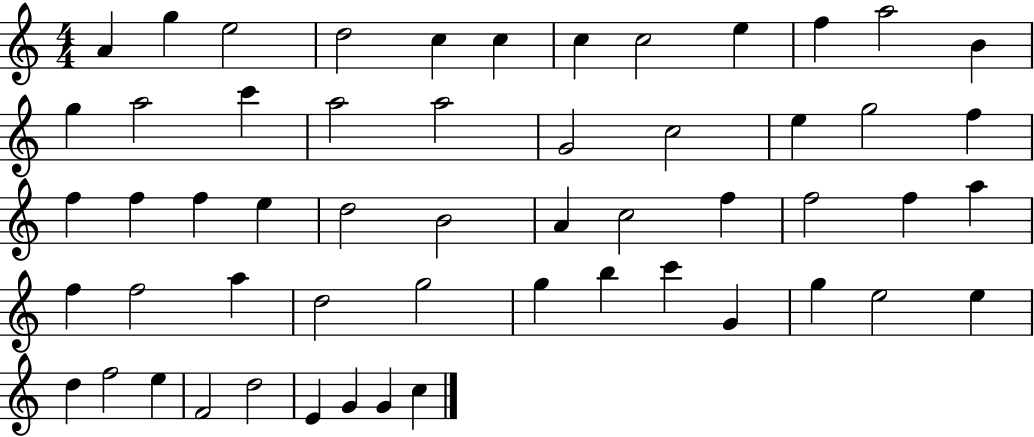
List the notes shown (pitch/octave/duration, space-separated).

A4/q G5/q E5/h D5/h C5/q C5/q C5/q C5/h E5/q F5/q A5/h B4/q G5/q A5/h C6/q A5/h A5/h G4/h C5/h E5/q G5/h F5/q F5/q F5/q F5/q E5/q D5/h B4/h A4/q C5/h F5/q F5/h F5/q A5/q F5/q F5/h A5/q D5/h G5/h G5/q B5/q C6/q G4/q G5/q E5/h E5/q D5/q F5/h E5/q F4/h D5/h E4/q G4/q G4/q C5/q